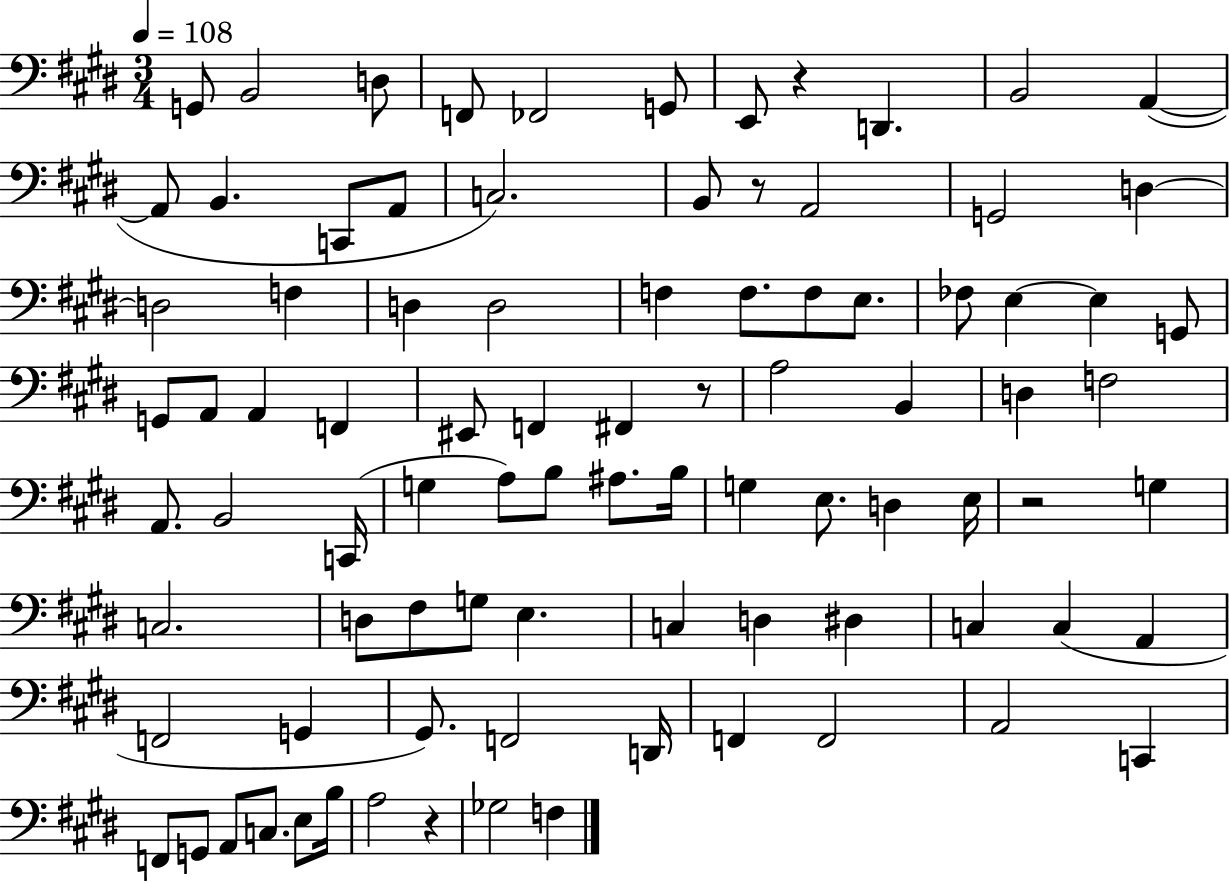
G2/e B2/h D3/e F2/e Fb2/h G2/e E2/e R/q D2/q. B2/h A2/q A2/e B2/q. C2/e A2/e C3/h. B2/e R/e A2/h G2/h D3/q D3/h F3/q D3/q D3/h F3/q F3/e. F3/e E3/e. Fb3/e E3/q E3/q G2/e G2/e A2/e A2/q F2/q E#2/e F2/q F#2/q R/e A3/h B2/q D3/q F3/h A2/e. B2/h C2/s G3/q A3/e B3/e A#3/e. B3/s G3/q E3/e. D3/q E3/s R/h G3/q C3/h. D3/e F#3/e G3/e E3/q. C3/q D3/q D#3/q C3/q C3/q A2/q F2/h G2/q G#2/e. F2/h D2/s F2/q F2/h A2/h C2/q F2/e G2/e A2/e C3/e. E3/e B3/s A3/h R/q Gb3/h F3/q